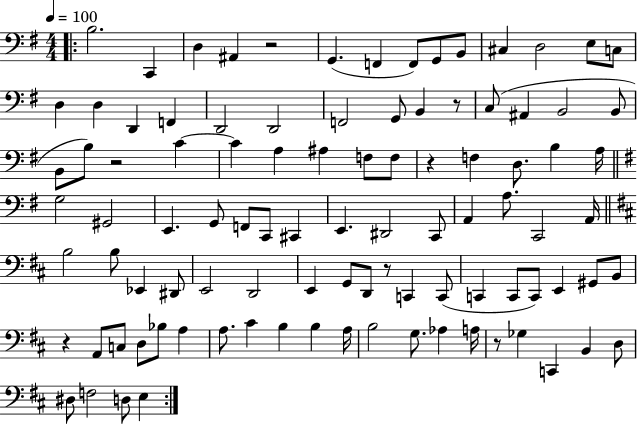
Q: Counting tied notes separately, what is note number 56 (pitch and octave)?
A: D#2